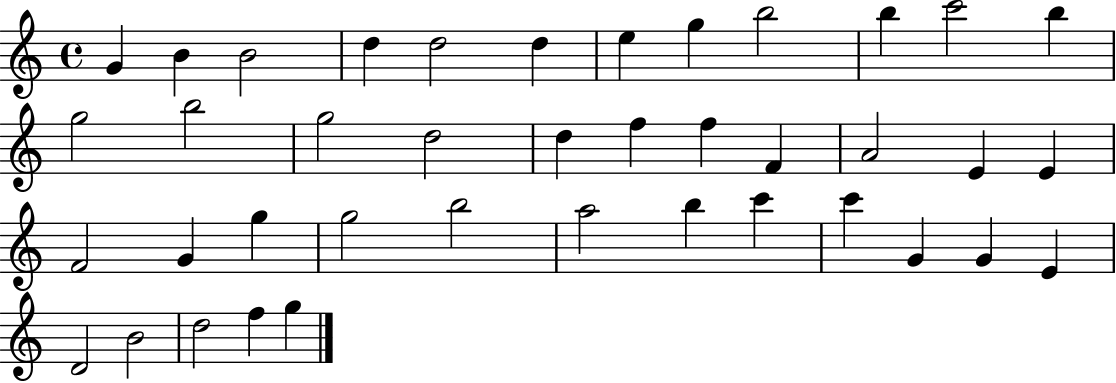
G4/q B4/q B4/h D5/q D5/h D5/q E5/q G5/q B5/h B5/q C6/h B5/q G5/h B5/h G5/h D5/h D5/q F5/q F5/q F4/q A4/h E4/q E4/q F4/h G4/q G5/q G5/h B5/h A5/h B5/q C6/q C6/q G4/q G4/q E4/q D4/h B4/h D5/h F5/q G5/q